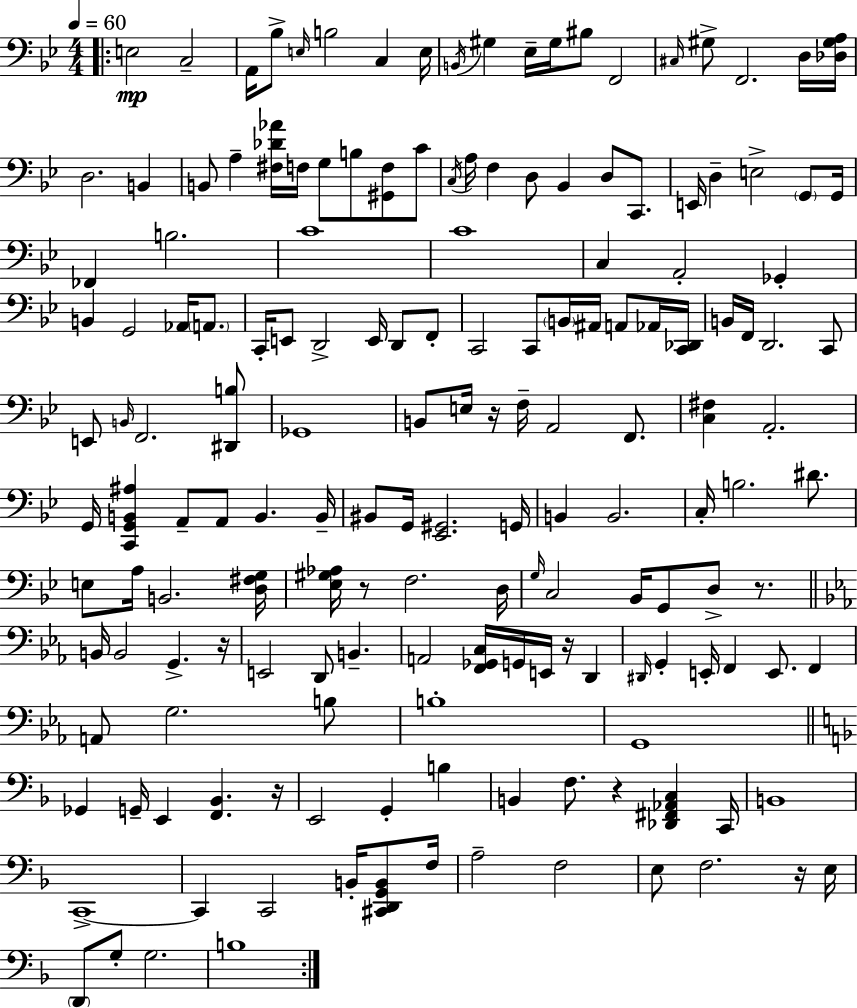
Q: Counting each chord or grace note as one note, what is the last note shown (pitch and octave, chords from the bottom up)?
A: B3